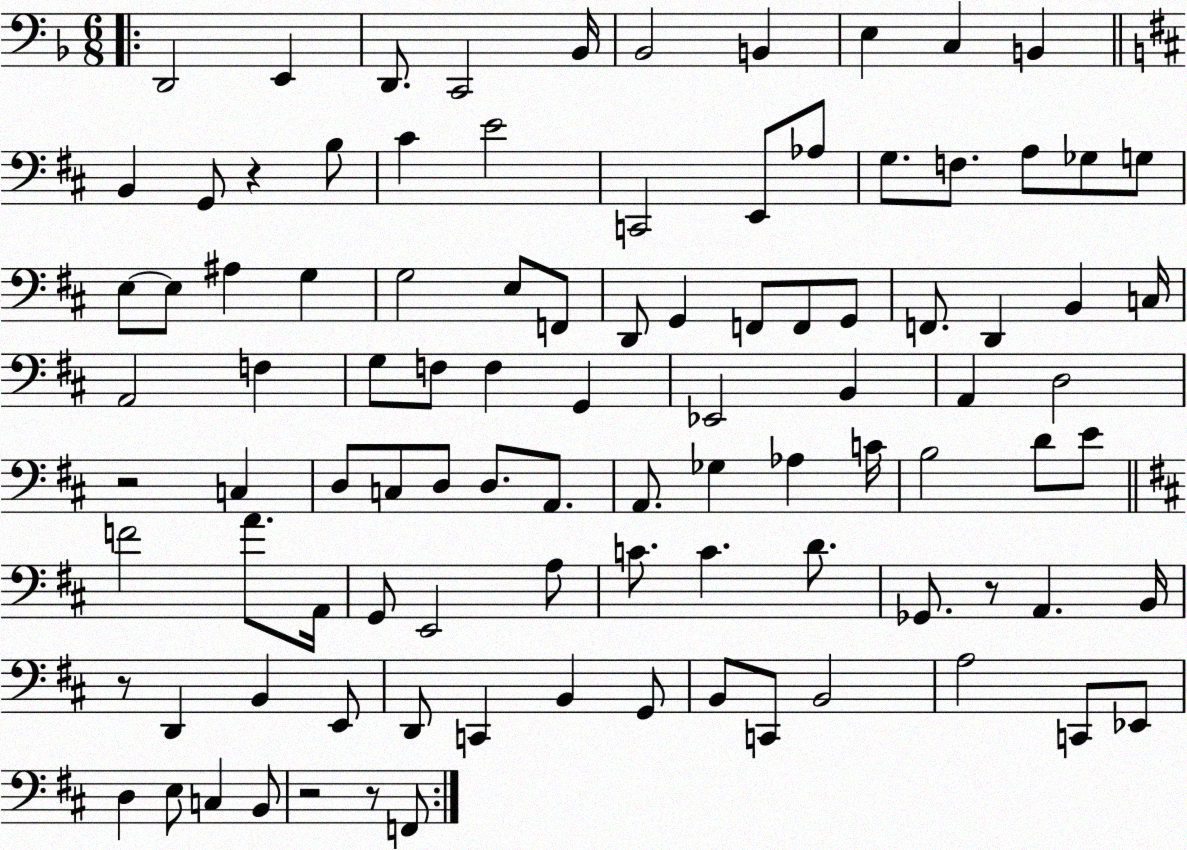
X:1
T:
M:6/8
L:1/8
K:F clef=bass
|: D,,4 E,,2 | D,,3/2 C,,4 B,,/2 | B,,4 =B,,2 | E,2 C,2 =B,,2 ||
K:Bm clef=bass
B,,2 G,, z2 B, | C2 E4 | =C,,4 E,, _A, | G,3/2 =F,3/2 A, _G, =G, |
E,- E, ^A,2 G,2 | G,4 E, =F,, | D,, G,,2 =F,, =F,, G,, | =F,,3/2 D,,2 B,,2 =C,/2 |
A,,4 =F,2 | G, =F, =F,2 G,,2 | _E,,4 B,,2 | A,,2 D,4 |
z4 =C,2 | D, =C, D, D,3/2 A,,3/2 | A,,3/2 _G,2 _A,2 =C/2 | B,4 D E ||
K:D clef=bass
=F4 A3/2 A,,/2 | G,, E,,4 A, | =C3/2 =C3 D3/2 | _G,,3/2 z A,,3 B,,/2 |
z D,,2 B,,2 E,, | D,, =C,,2 B,,2 G,, | B,, =C,, B,,4 | A,4 =C,, _E,, |
D,2 E, =C,2 B,, | z4 z =F,, :|